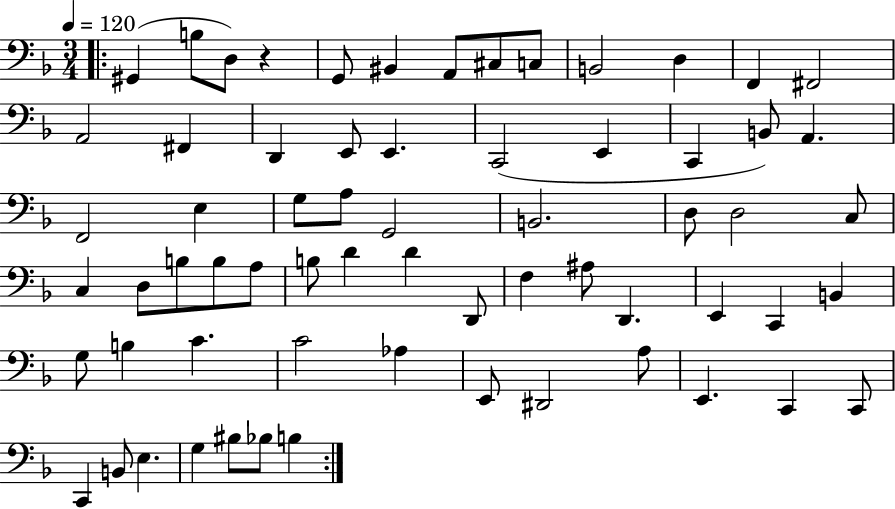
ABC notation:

X:1
T:
M:3/4
L:1/8
Q:1/4=120
K:F clef=bass
|: (^G,,2 =B, D,) z2 | G,, ^B,,2 A,, ^C, =C, | =B,,4 D,2 | F,,2 ^F,,4 |
A,,4 ^F,,2 | D,,2 E,, E,,3 | (C,,4 E,,2 | C,,2 =B,,) A,,3 |
F,,4 E,2 | G, A, G,,4 | =B,,6 | D, D,4 C, |
C,2 D, =B, =B, A, | =B, D2 D2 D,, | F,2 ^A, D,,3 | E,,2 C,,2 =B,,2 |
G, =B,2 C3 | C4 _A,2 | E,, ^D,,4 A, | E,,3 C,,2 C,, |
C,,2 =B,, E,3 | G,2 ^B, _B, =B,2 :|